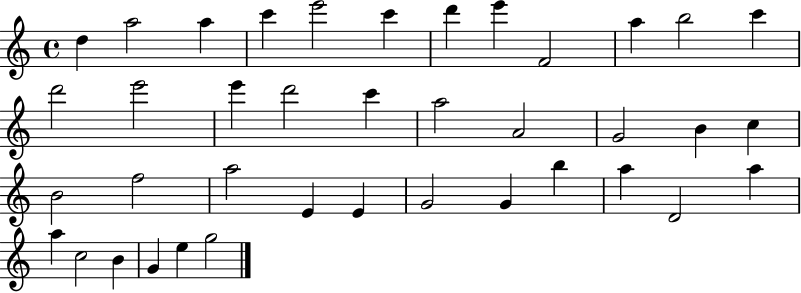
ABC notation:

X:1
T:
M:C
L:1/8
K:C
d2 a4 a2 | c'2 e'4 c'2 | d'2 e'2 F4 | a2 b4 c'2 |
d'4 e'4 | e'2 d'4 c'2 | a4 A4 | G4 B2 c2 |
B4 f4 | a4 E2 E2 | G4 G2 b2 | a2 D4 a2 |
a2 c4 B2 | G2 e2 g4 |]